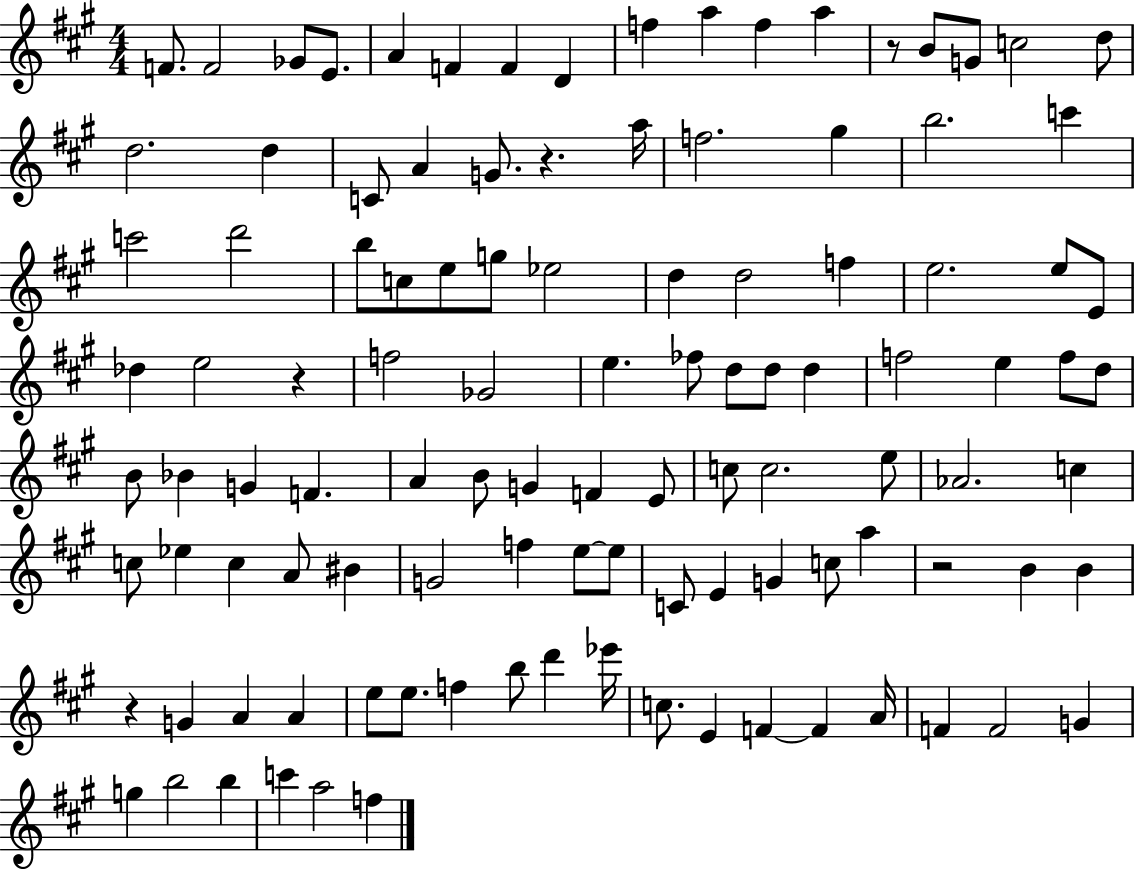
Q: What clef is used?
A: treble